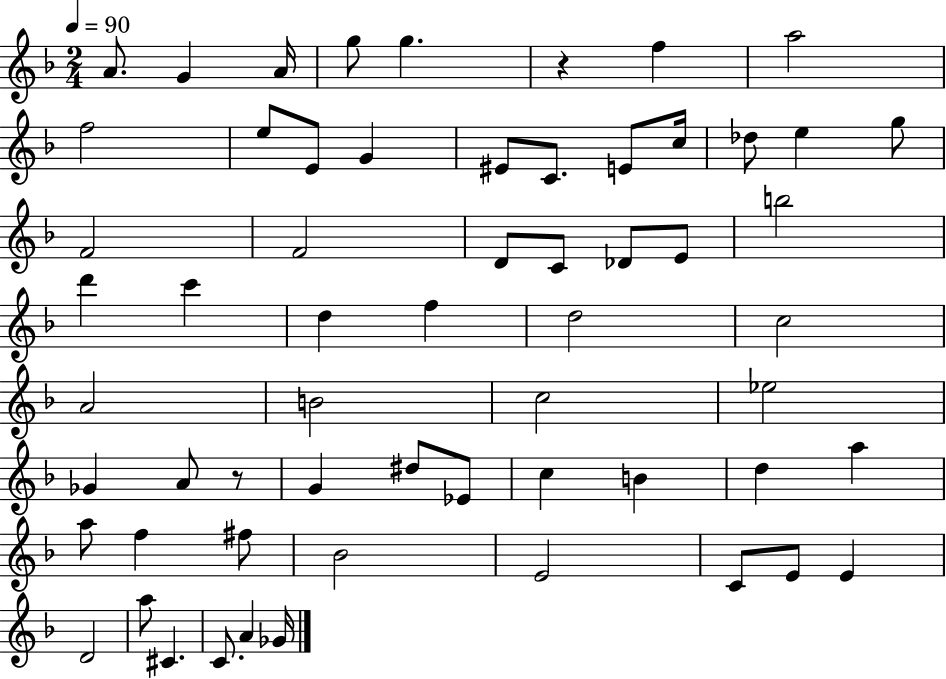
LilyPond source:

{
  \clef treble
  \numericTimeSignature
  \time 2/4
  \key f \major
  \tempo 4 = 90
  a'8. g'4 a'16 | g''8 g''4. | r4 f''4 | a''2 | \break f''2 | e''8 e'8 g'4 | eis'8 c'8. e'8 c''16 | des''8 e''4 g''8 | \break f'2 | f'2 | d'8 c'8 des'8 e'8 | b''2 | \break d'''4 c'''4 | d''4 f''4 | d''2 | c''2 | \break a'2 | b'2 | c''2 | ees''2 | \break ges'4 a'8 r8 | g'4 dis''8 ees'8 | c''4 b'4 | d''4 a''4 | \break a''8 f''4 fis''8 | bes'2 | e'2 | c'8 e'8 e'4 | \break d'2 | a''8 cis'4. | c'8. a'4 ges'16 | \bar "|."
}